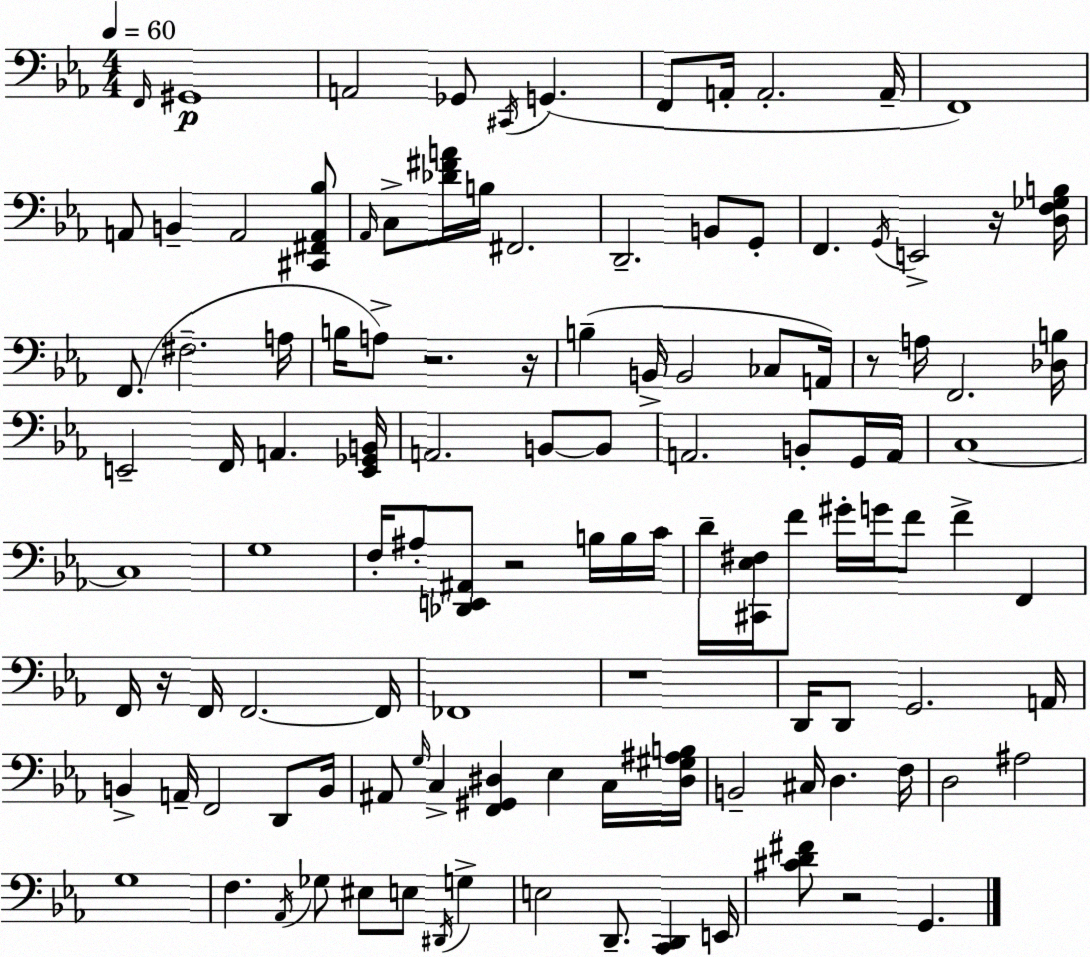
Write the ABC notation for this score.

X:1
T:
M:4/4
L:1/8
Q:1/4=60
K:Cm clef=bass
{F,,/2} !p!^G,,8 | =A,,4 _G,, {/^C,,/2} (=G,,3 | F,, .=A,,/2 .=A,,6 !tenuto!=A,,/2 | F,,8) |
=A,, !tenuto!=B,,2 =A,,4 [^C,,^F,,=A,,_B,] | {A,,/2} !accent!C, [_D^F=A]/2 =B,/2 ^F,,6 | !tenuto!D,,6 =B,, .G,, | F,,3 {/G,,/2} !accent!=E,,4 z/2 [D,F,_G,=B,]/2 |
(F,,3/2 !tenuto!^F,6 =A,/2 | =B,/2 !accent!=A,) z6 z/2 | (!tenuto!=B,2 !accent!=B,,/2 =B,,4 _C, =A,,/2) | z =A,/2 F,,6 [_D,=B,]/2 |
!tenuto!=E,,4 F,,/2 =A,,3 [=E,,_G,,=B,,]/2 | =A,,6 =B,,- =B,, | =A,,6 .=B,, G,,/2 =A,,/2 | C,8- |
C,8 | G,8 | .F,/2 .^A, [_D,,=E,,^A,,] z4 =B,/2 =B,/2 C/2 | !tenuto!D/2 [^C,,E,^F,]/2 =F .^G/2 =G/2 =F !accent!=F2 =F,,2 |
F,,/2 z/2 F,,/2 F,,6- F,,/2 | _F,,8 | z8 | D,,/2 D,, G,,6 =A,,/2 |
!accent!=B,,2 !tenuto!=A,,/2 F,,4 D,, =B,,/2 | ^A,, {G,/2} !accent!C,2 [F,,^G,,^D,]2 E,2 C,/2 [^D,^G,^A,=B,]/2 | !tenuto!=B,,4 ^C,/2 D,3 F,/2 | D,4 ^A,4 |
G,8 | F,3 {/A,,/2} _G, ^E, =E, {/^D,,/2} !accent!=G,2 | =E,4 !tenuto!D,,3/2 [C,,D,,]2 =E,,/2 | [^CD^F] z4 G,,3 |]